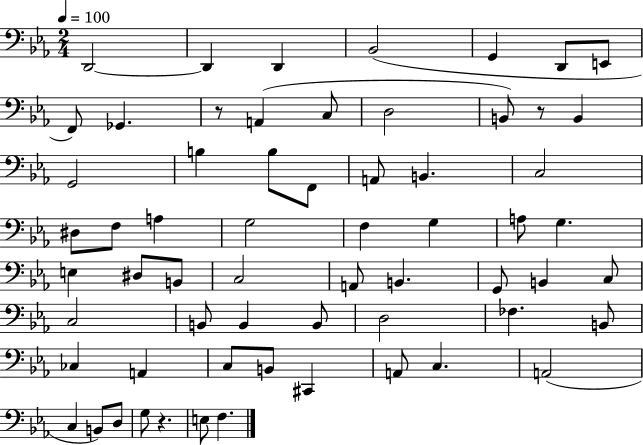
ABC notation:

X:1
T:
M:2/4
L:1/8
Q:1/4=100
K:Eb clef=bass
D,,4- | D,,2 D,,2 | (B,,4 | G,,2 D,, =E,, |
F,,) _G,,3 | z (=A,,2 C, | D,4 | =B,,) z =B,,2 |
G,,4 | =B,2 =B, F,, | =A,, =B,,3 | C,4 |
^D, F, =A,2 | G,4 | F,2 G,2 | =A, G,3 |
=E,2 ^D, =B,, | C,4 | =A,, =B,,3 | G,, =B,,2 C, |
C,4 | =B,, =B,,2 =B,, | D,4 | _F,3 =B,, |
_C,2 =A,,2 | C, =B,, ^C,,2 | =A,, C,3 | (=A,,4 |
C,2 =B,,) D, | G, z3 | =E, F,3 |]